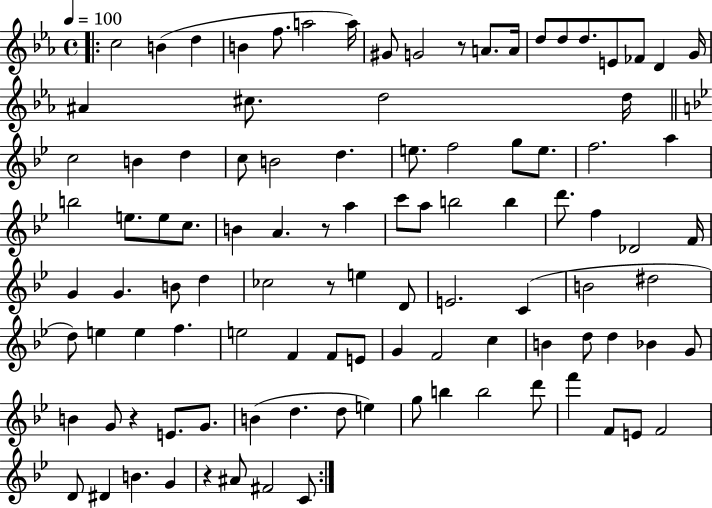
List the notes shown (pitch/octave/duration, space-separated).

C5/h B4/q D5/q B4/q F5/e. A5/h A5/s G#4/e G4/h R/e A4/e. A4/s D5/e D5/e D5/e. E4/e Fb4/e D4/q G4/s A#4/q C#5/e. D5/h D5/s C5/h B4/q D5/q C5/e B4/h D5/q. E5/e. F5/h G5/e E5/e. F5/h. A5/q B5/h E5/e. E5/e C5/e. B4/q A4/q. R/e A5/q C6/e A5/e B5/h B5/q D6/e. F5/q Db4/h F4/s G4/q G4/q. B4/e D5/q Cb5/h R/e E5/q D4/e E4/h. C4/q B4/h D#5/h D5/e E5/q E5/q F5/q. E5/h F4/q F4/e E4/e G4/q F4/h C5/q B4/q D5/e D5/q Bb4/q G4/e B4/q G4/e R/q E4/e. G4/e. B4/q D5/q. D5/e E5/q G5/e B5/q B5/h D6/e F6/q F4/e E4/e F4/h D4/e D#4/q B4/q. G4/q R/q A#4/e F#4/h C4/e